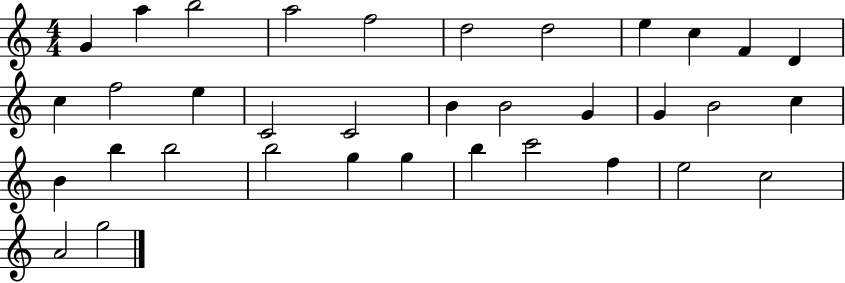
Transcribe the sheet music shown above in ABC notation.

X:1
T:
M:4/4
L:1/8
K:C
G2 a2 b4 | a4 f4 | d4 d4 | e2 c2 F2 D2 |
c2 f4 e2 | C4 C4 | B2 B4 G2 | G2 B4 c2 |
B2 b2 b4 | b4 g2 g2 | b2 c'4 f2 | e4 c4 |
A4 g4 |]